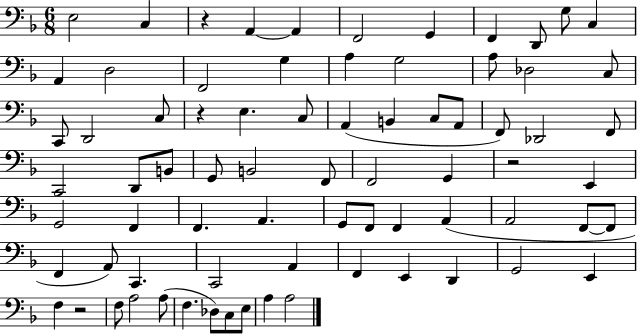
{
  \clef bass
  \numericTimeSignature
  \time 6/8
  \key f \major
  e2 c4 | r4 a,4~ a,4 | f,2 g,4 | f,4 d,8 g8 c4 | \break a,4 d2 | f,2 g4 | a4 g2 | a8 des2 c8 | \break c,8 d,2 c8 | r4 e4. c8 | a,4( b,4 c8 a,8 | f,8) des,2 f,8 | \break c,2 d,8 b,8 | g,8 b,2 f,8 | f,2 g,4 | r2 e,4 | \break g,2 f,4 | f,4. a,4. | g,8 f,8 f,4 a,4( | a,2 f,8~ f,8 | \break f,4 a,8) c,4. | c,2 a,4 | f,4 e,4 d,4 | g,2 e,4 | \break f4 r2 | f8 a2 a8( | f4. des8) c8 e8 | a4 a2 | \break \bar "|."
}